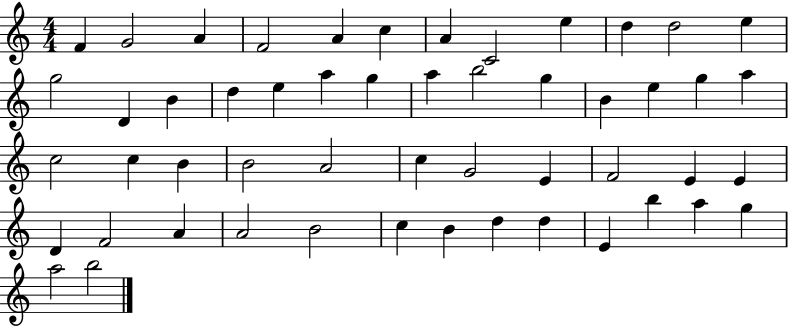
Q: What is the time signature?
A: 4/4